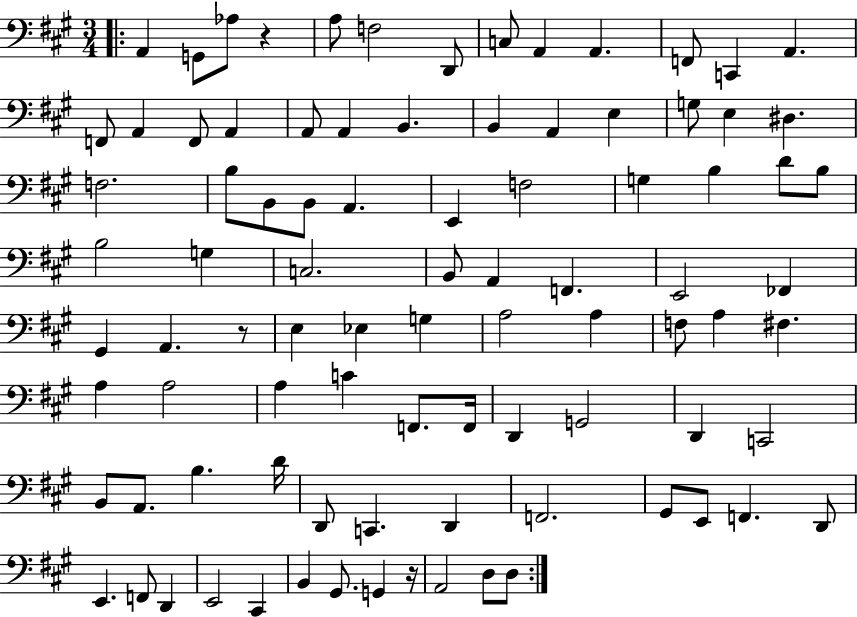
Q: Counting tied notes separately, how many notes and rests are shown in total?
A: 90